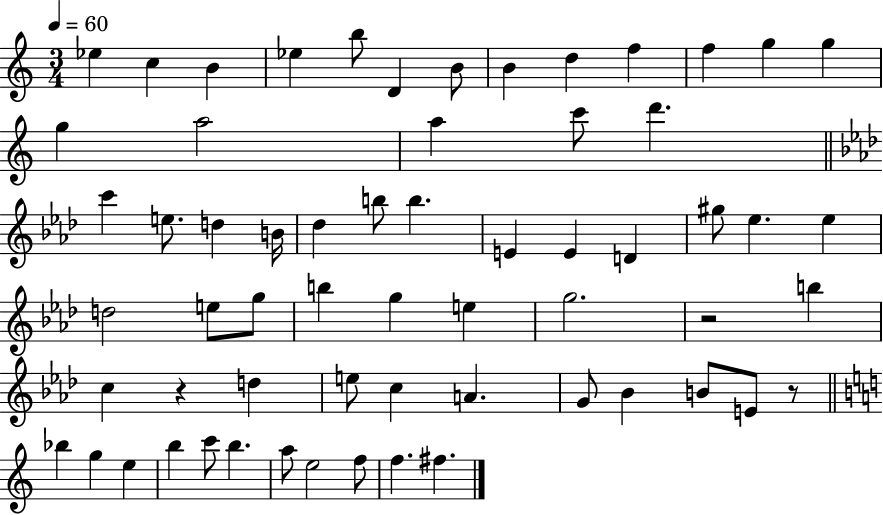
Eb5/q C5/q B4/q Eb5/q B5/e D4/q B4/e B4/q D5/q F5/q F5/q G5/q G5/q G5/q A5/h A5/q C6/e D6/q. C6/q E5/e. D5/q B4/s Db5/q B5/e B5/q. E4/q E4/q D4/q G#5/e Eb5/q. Eb5/q D5/h E5/e G5/e B5/q G5/q E5/q G5/h. R/h B5/q C5/q R/q D5/q E5/e C5/q A4/q. G4/e Bb4/q B4/e E4/e R/e Bb5/q G5/q E5/q B5/q C6/e B5/q. A5/e E5/h F5/e F5/q. F#5/q.